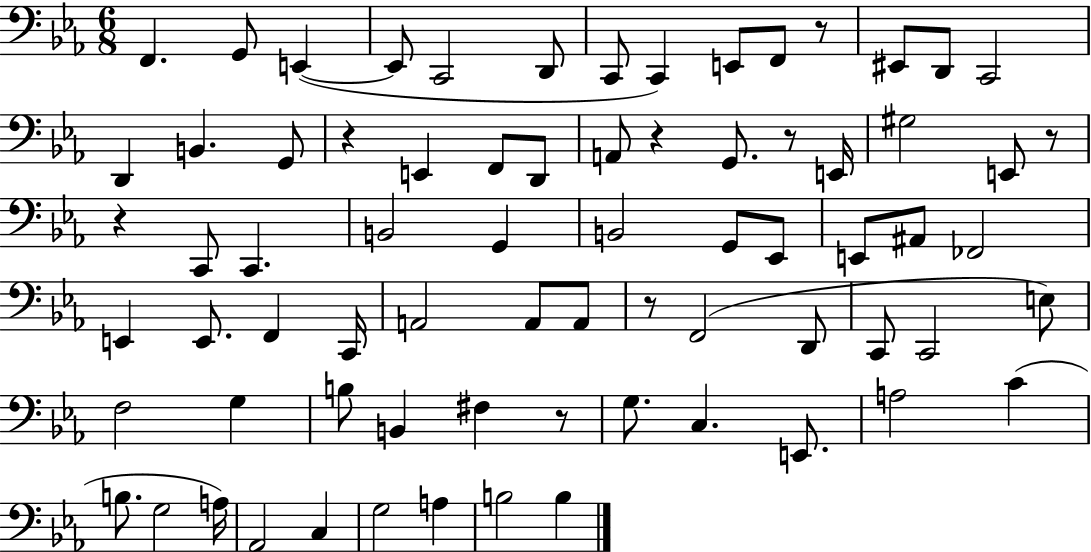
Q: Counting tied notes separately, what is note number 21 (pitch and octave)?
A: G2